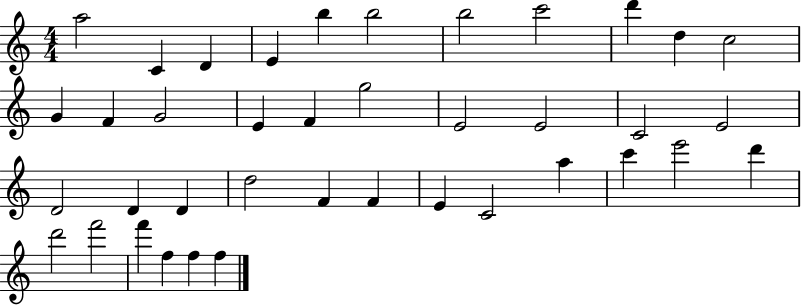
X:1
T:
M:4/4
L:1/8
K:C
a4 C2 D2 | E2 b2 b4 | b4 c'4 | d'2 d2 c4 |
G2 F2 G4 | E2 F2 g4 | E4 E4 | C4 E4 |
D4 D2 D2 | d4 F2 F2 | E2 C4 a2 | c'2 e'4 d'2 |
d'4 f'4 | f'2 f2 f2 f2 |]